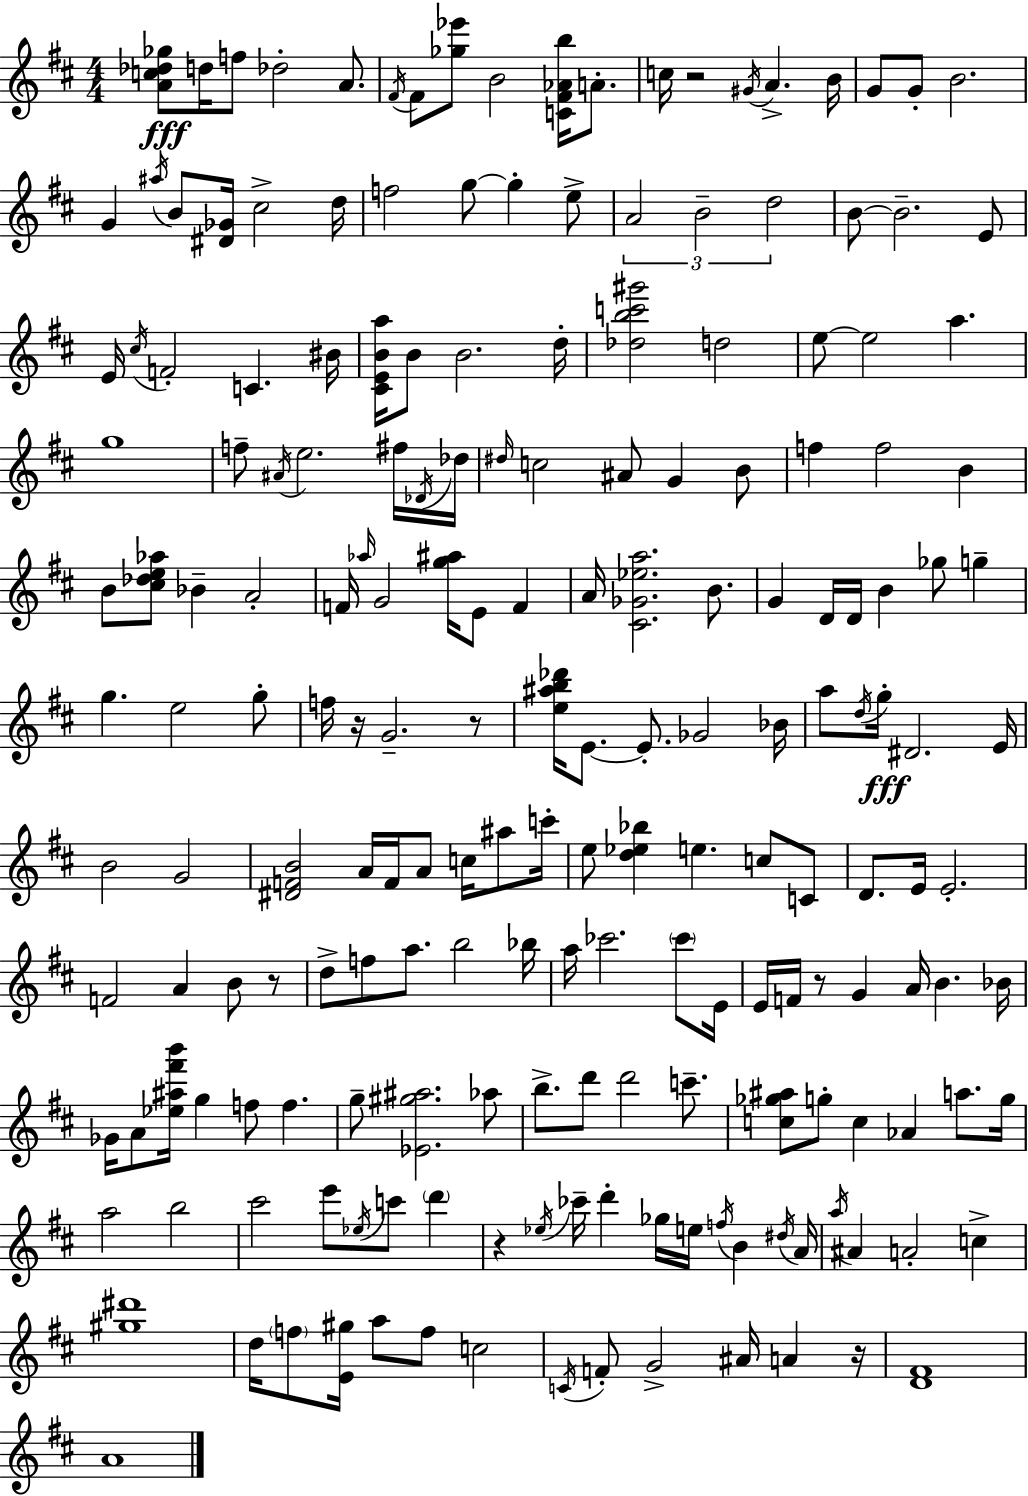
X:1
T:
M:4/4
L:1/8
K:D
!fff![A=c_d_g] =d/2 =f ._d4 A3/2 | {/F/2} F [_g_e'] B4 [=CF_Ab]/2 .=A3/2 | =c/2 z4 {/^G/2} !accent!A3 B/2 | G .G B6 |
G2 {/^a/2} B [^D_G]/2 !accent!c4 =d/2 | =f4 g- .g2 !accent!e | (3A4 !tenuto!B4 d4 | B- !tenuto!B6 E |
E/2 {/c/2} .=F4 =C3 ^B/2 | [CEBa]/2 B B6 .d/2 | [_db=c'^g']4 =d4 | e- e4 a3 |
g8 | !tenuto!=f {/^A/2} e6 ^f/2 {/_D/2} _d/2 | {^d/2} =c4 ^A G2 B | =f2 =f4 B2 |
B [c_de_a] !tenuto!_B2 .=A4 | =F/2 {_a/2} G4 [g^a]/2 E =F2 | A/2 [C_G_ea]6 B3/2 | G2 D/2 D/2 B2 _g !tenuto!=g2 |
g3 e4 .g | =f/2 z/2 !tenuto!G6 z | [e^ab_d']/2 E3/2- .E3/2 _G4 _B/2 | a {/d/2} !fff!.g/2 ^D6 E/2 |
B4 G4 | [^D=FB]4 A/2 =F/2 A =c/2 ^a .=c'/2 | e [d_e_b]2 =e3 =c =C | D3/2 E/2 .E6 |
=F4 A2 B z | !accent!d =f a3/2 b4 _b/2 | a/2 _c'6 _c' E/2 | E/2 =F/2 z G2 A/2 B3 _B/2 |
_G/2 A [_e^af'b']/2 =g2 =f =f3 | !tenuto!g [_E^g^a]6 _a | !accent!b3/2 d' d'4 !tenuto!=c'3/2 | [=c_g^a] .=g =c2 _A2 =a3/2 =g/2 |
a4 b4 | c'4 e' {/_e/2} =c' d'2 | z2 {/_e/2} !tenuto!_c'/2 .d'2 _g/2 =e/2 {/=f/2} B2 {/^d/2} A/2 | {/a/2} ^A2 .=A4 !accent!=c2 |
[^g^d']8 | d/2 =f [E^g]/2 a =f =c4 | {/=C/2} .=F !accent!G4 ^A/2 =A2 z/2 | [DF]8 |
A8 |]